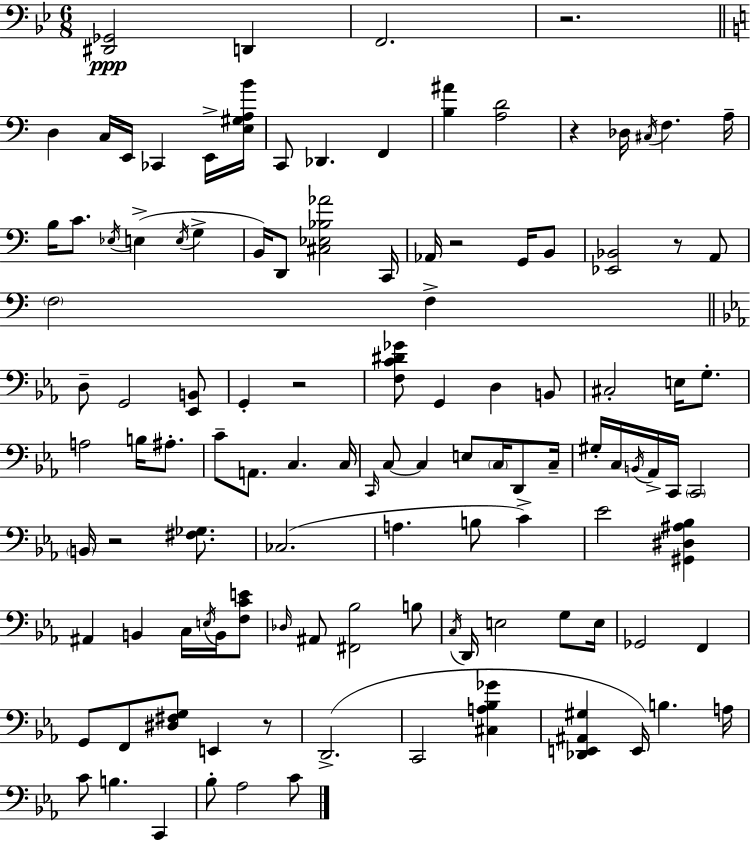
[D#2,Gb2]/h D2/q F2/h. R/h. D3/q C3/s E2/s Cb2/q E2/s [E3,G#3,A3,B4]/s C2/e Db2/q. F2/q [B3,A#4]/q [A3,D4]/h R/q Db3/s {C#3/s} F3/q. A3/s B3/s C4/e. {Eb3/s} E3/q {E3/s} G3/q B2/s D2/e [C#3,Eb3,Bb3,Ab4]/h C2/s Ab2/s R/h G2/s B2/e [Eb2,Bb2]/h R/e A2/e F3/h F3/q D3/e G2/h [Eb2,B2]/e G2/q R/h [F3,C4,D#4,Gb4]/e G2/q D3/q B2/e C#3/h E3/s G3/e. A3/h B3/s A#3/e. C4/e A2/e. C3/q. C3/s {C2/s} C3/e C3/q E3/e C3/s D2/e C3/s G#3/s C3/s {B2/s} Ab2/s C2/s C2/h B2/s R/h [F#3,Gb3]/e. Cb3/h. A3/q. B3/e C4/q Eb4/h [G#2,D#3,A#3,Bb3]/q A#2/q B2/q C3/s {E3/s} B2/s [F3,C4,E4]/e {Db3/s} A#2/e [F#2,Bb3]/h B3/e {C3/s} D2/s E3/h G3/e E3/s Gb2/h F2/q G2/e F2/e [D#3,F#3,G3]/e E2/q R/e D2/h. C2/h [C#3,A3,Bb3,Gb4]/q [Db2,E2,A#2,G#3]/q E2/s B3/q. A3/s C4/e B3/q. C2/q Bb3/e Ab3/h C4/e